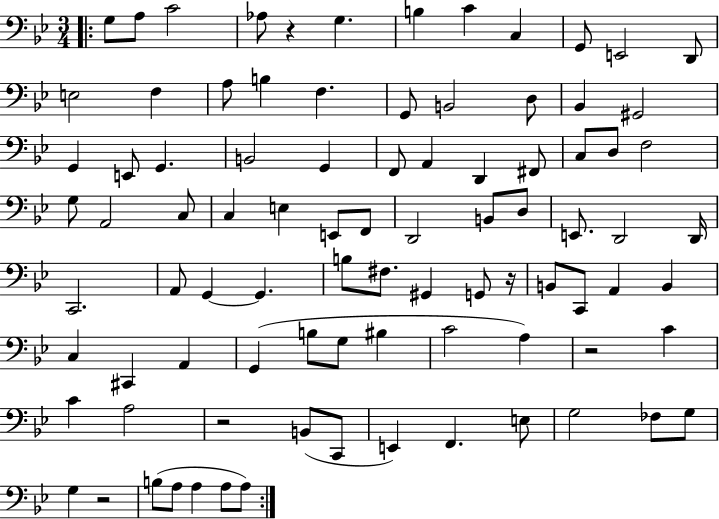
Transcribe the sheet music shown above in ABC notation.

X:1
T:
M:3/4
L:1/8
K:Bb clef=bass
|: G, A, C4 | _A, z2 G,3 | =B,2 C2 C,2 | G,, =E,,4 D,, |
=E,4 F,2 | A, =B,2 F,3 | G,, =B,,4 D, | B,,2 ^G,,4 |
G,,2 =E,, G,,3 | =B,,4 G,,2 | F,, A,,2 D,,2 ^F,, | C, D, F,4 |
G, A,,4 C, | C,2 =E,2 =E,, F,, | D,,4 =B,, D, | =E,,3/2 D,,4 D,,/2 |
C,,6 | A,, G,,2- G,,3 | =B, ^F,3/2 ^G,,2 =G,, z/2 | =B,, C,, A,,2 =B,,2 |
C,2 ^C,,2 A,,2 | (G,,2 =B, G, ^B,2 | C4 A,2) | z4 C2 |
C2 A,4 | z4 (=B,, C,, | =E,,2) F,,3 =E, | G,4 _F, G, |
G,2 z4 | (=B, A, A,2 A, A,) :|